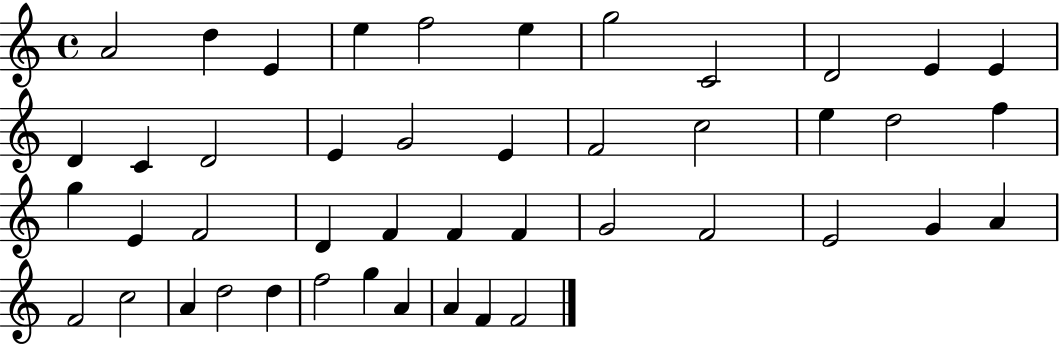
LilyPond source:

{
  \clef treble
  \time 4/4
  \defaultTimeSignature
  \key c \major
  a'2 d''4 e'4 | e''4 f''2 e''4 | g''2 c'2 | d'2 e'4 e'4 | \break d'4 c'4 d'2 | e'4 g'2 e'4 | f'2 c''2 | e''4 d''2 f''4 | \break g''4 e'4 f'2 | d'4 f'4 f'4 f'4 | g'2 f'2 | e'2 g'4 a'4 | \break f'2 c''2 | a'4 d''2 d''4 | f''2 g''4 a'4 | a'4 f'4 f'2 | \break \bar "|."
}